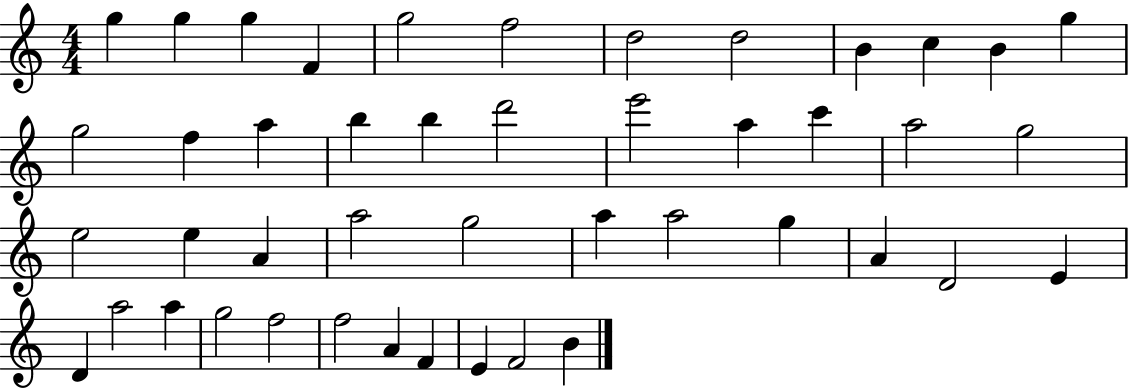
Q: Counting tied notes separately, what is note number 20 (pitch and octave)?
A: A5